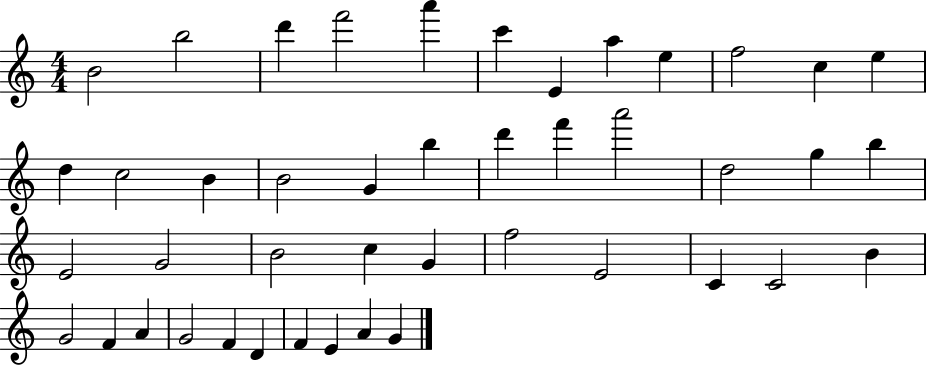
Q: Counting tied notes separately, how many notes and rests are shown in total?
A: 44